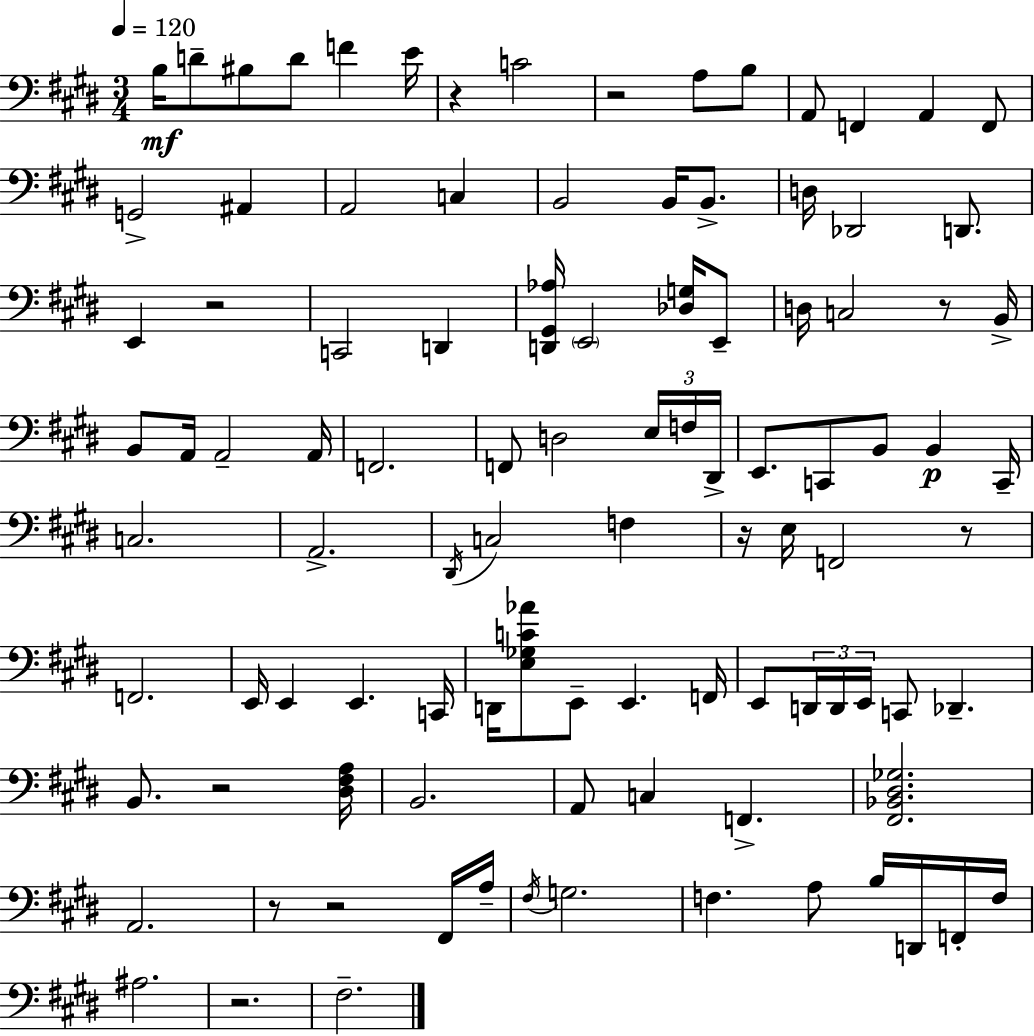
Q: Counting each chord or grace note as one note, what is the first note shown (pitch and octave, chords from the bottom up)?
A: B3